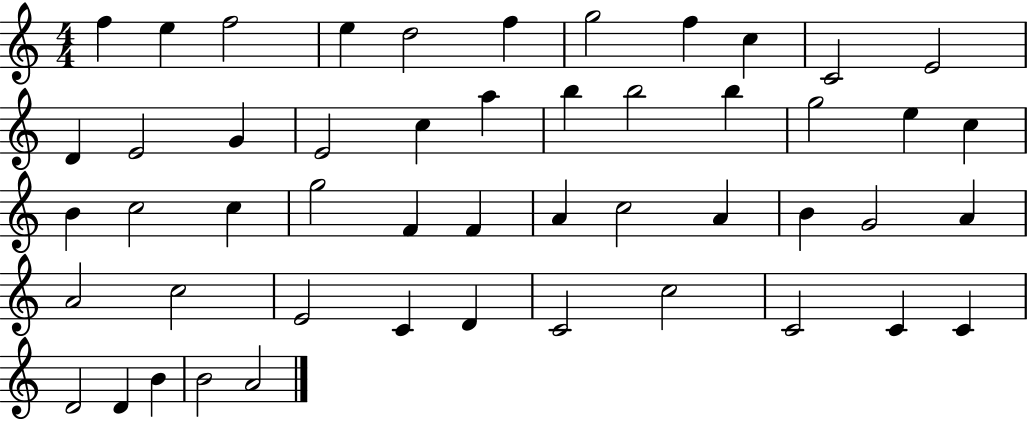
{
  \clef treble
  \numericTimeSignature
  \time 4/4
  \key c \major
  f''4 e''4 f''2 | e''4 d''2 f''4 | g''2 f''4 c''4 | c'2 e'2 | \break d'4 e'2 g'4 | e'2 c''4 a''4 | b''4 b''2 b''4 | g''2 e''4 c''4 | \break b'4 c''2 c''4 | g''2 f'4 f'4 | a'4 c''2 a'4 | b'4 g'2 a'4 | \break a'2 c''2 | e'2 c'4 d'4 | c'2 c''2 | c'2 c'4 c'4 | \break d'2 d'4 b'4 | b'2 a'2 | \bar "|."
}